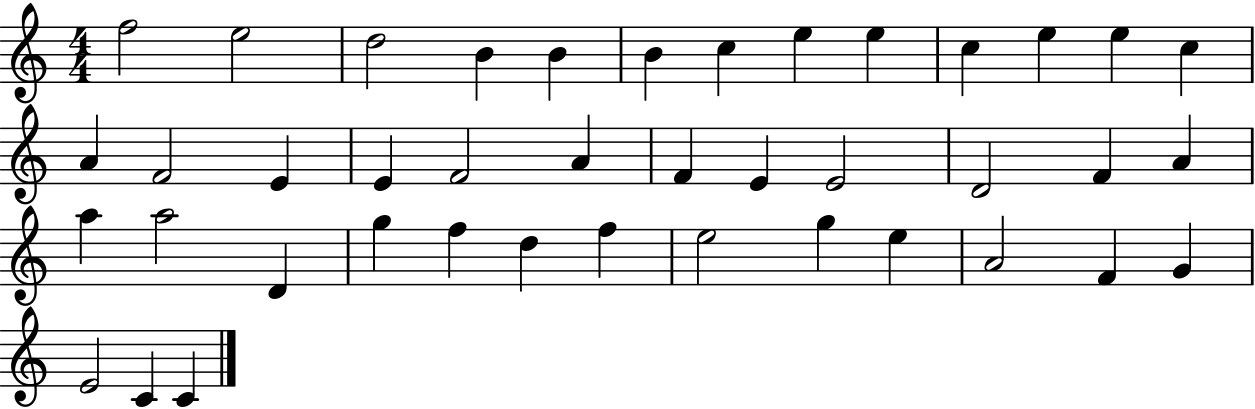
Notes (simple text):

F5/h E5/h D5/h B4/q B4/q B4/q C5/q E5/q E5/q C5/q E5/q E5/q C5/q A4/q F4/h E4/q E4/q F4/h A4/q F4/q E4/q E4/h D4/h F4/q A4/q A5/q A5/h D4/q G5/q F5/q D5/q F5/q E5/h G5/q E5/q A4/h F4/q G4/q E4/h C4/q C4/q